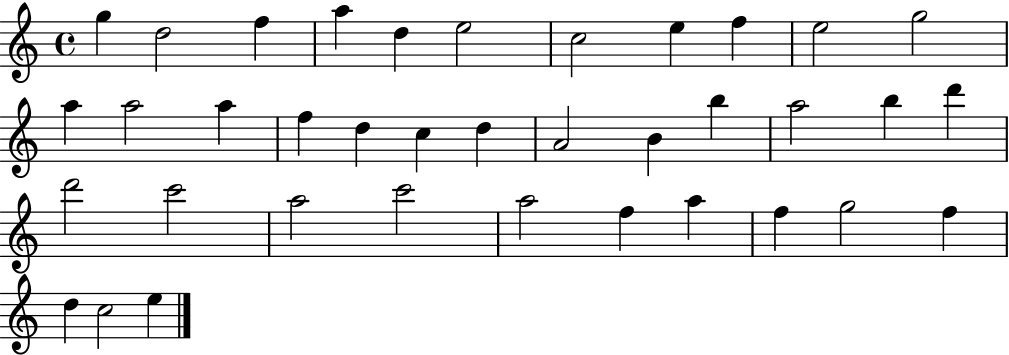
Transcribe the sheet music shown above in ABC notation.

X:1
T:
M:C
L:1/8
K:C
g2 d4 f2 | a2 d2 e4 | c4 e2 f2 | e4 g4 |
a2 a4 a2 | f2 d2 c2 d2 | A4 B2 b2 | a4 b2 d'2 |
d'4 c'4 | a4 c'4 | a4 f2 a2 | f2 g4 f2 |
d2 c4 e2 |]